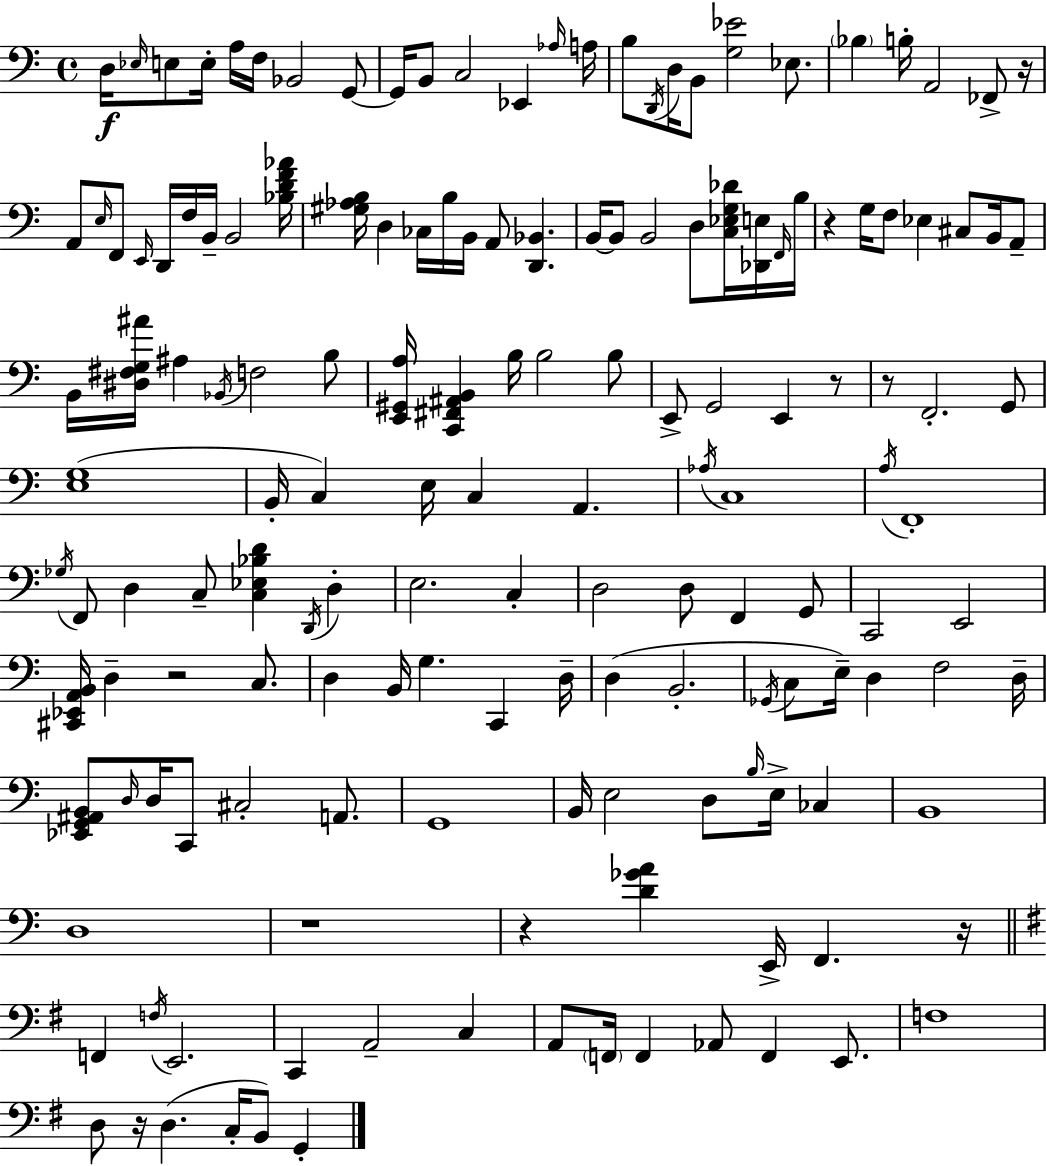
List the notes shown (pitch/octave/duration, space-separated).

D3/s {Eb3/s} E3/e E3/s A3/s F3/s Bb2/h G2/e G2/s B2/e C3/h Eb2/q {Ab3/s} A3/s B3/e {D2/s} D3/s B2/e [G3,Eb4]/h Eb3/e. Bb3/q B3/s A2/h Fb2/e R/s A2/e {E3/s} F2/e {E2/s} D2/s F3/s B2/s B2/h [Bb3,D4,F4,Ab4]/s [G#3,Ab3,B3]/s D3/q Cb3/s B3/s B2/s A2/e [D2,Bb2]/q. B2/s B2/e B2/h D3/e [C3,Eb3,G3,Db4]/s [Db2,E3]/s {F2/s} B3/s R/q G3/s F3/e Eb3/q C#3/e B2/s A2/e B2/s [D#3,F#3,G3,A#4]/s A#3/q {Bb2/s} F3/h B3/e [E2,G#2,A3]/s [C2,F#2,A#2,B2]/q B3/s B3/h B3/e E2/e G2/h E2/q R/e R/e F2/h. G2/e [E3,G3]/w B2/s C3/q E3/s C3/q A2/q. {Ab3/s} C3/w {A3/s} F2/w {Gb3/s} F2/e D3/q C3/e [C3,Eb3,Bb3,D4]/q {D2/s} D3/q E3/h. C3/q D3/h D3/e F2/q G2/e C2/h E2/h [C#2,Eb2,A2,B2]/s D3/q R/h C3/e. D3/q B2/s G3/q. C2/q D3/s D3/q B2/h. {Gb2/s} C3/e E3/s D3/q F3/h D3/s [Eb2,G2,A#2,B2]/e {D3/s} D3/s C2/e C#3/h A2/e. G2/w B2/s E3/h D3/e {B3/s} E3/s Cb3/q B2/w D3/w R/w R/q [D4,Gb4,A4]/q E2/s F2/q. R/s F2/q {F3/s} E2/h. C2/q A2/h C3/q A2/e F2/s F2/q Ab2/e F2/q E2/e. F3/w D3/e R/s D3/q. C3/s B2/e G2/q